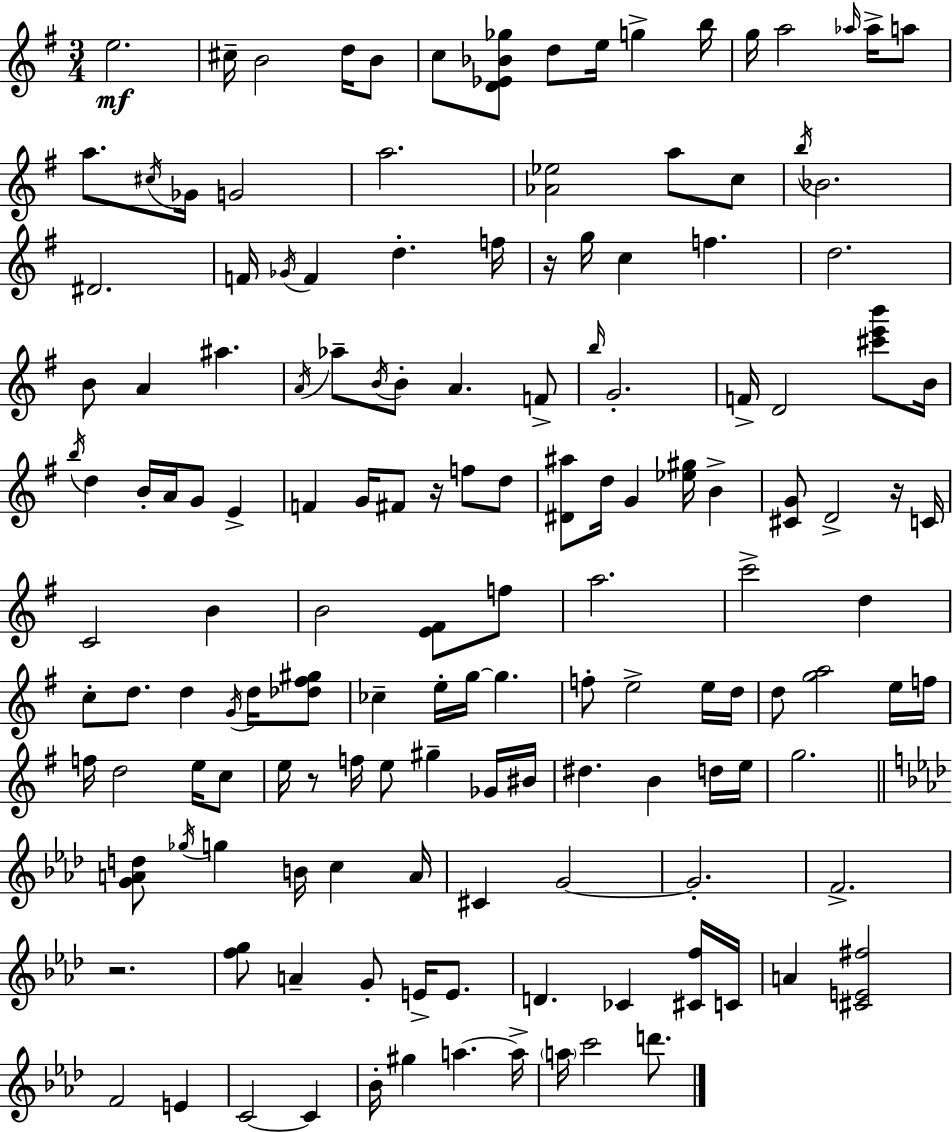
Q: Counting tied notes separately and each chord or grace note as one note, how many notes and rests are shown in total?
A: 148